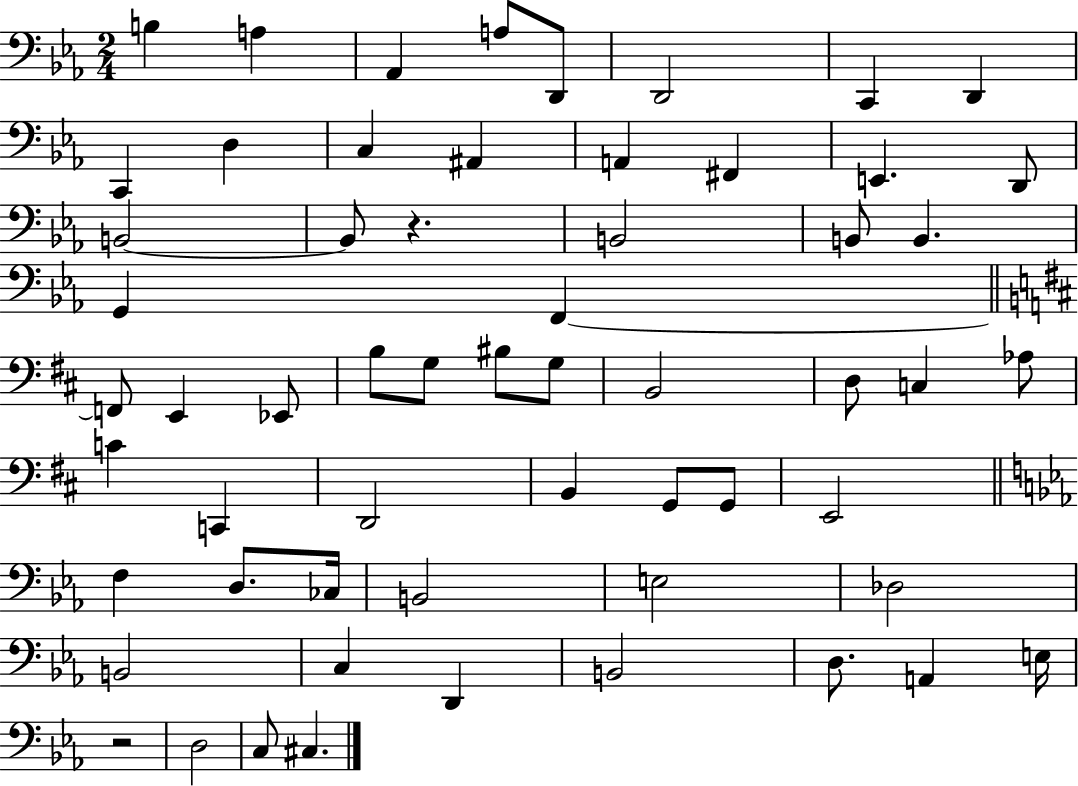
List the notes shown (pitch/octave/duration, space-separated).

B3/q A3/q Ab2/q A3/e D2/e D2/h C2/q D2/q C2/q D3/q C3/q A#2/q A2/q F#2/q E2/q. D2/e B2/h B2/e R/q. B2/h B2/e B2/q. G2/q F2/q F2/e E2/q Eb2/e B3/e G3/e B#3/e G3/e B2/h D3/e C3/q Ab3/e C4/q C2/q D2/h B2/q G2/e G2/e E2/h F3/q D3/e. Cb3/s B2/h E3/h Db3/h B2/h C3/q D2/q B2/h D3/e. A2/q E3/s R/h D3/h C3/e C#3/q.